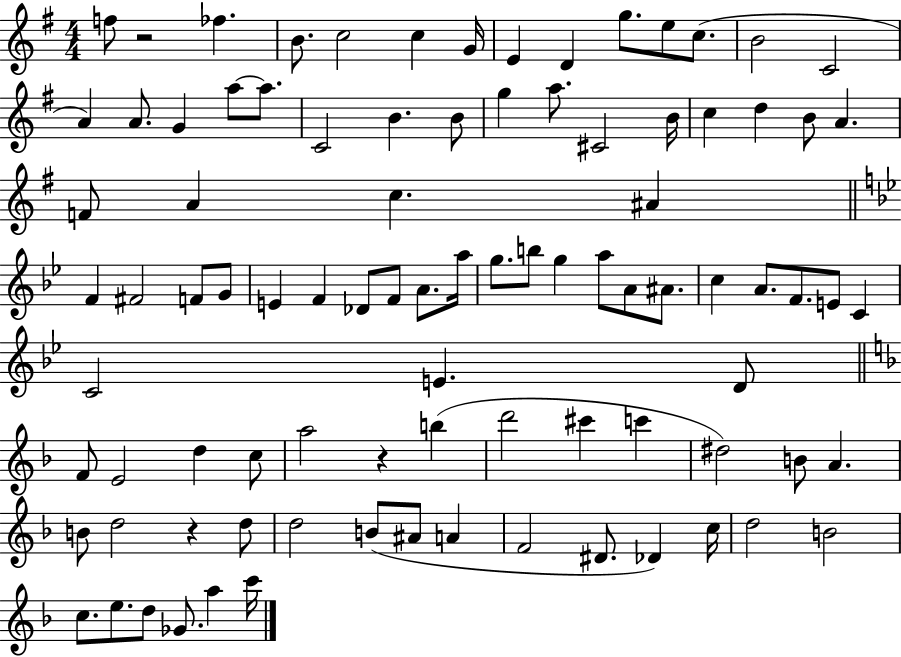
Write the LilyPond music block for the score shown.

{
  \clef treble
  \numericTimeSignature
  \time 4/4
  \key g \major
  f''8 r2 fes''4. | b'8. c''2 c''4 g'16 | e'4 d'4 g''8. e''8 c''8.( | b'2 c'2 | \break a'4) a'8. g'4 a''8~ a''8. | c'2 b'4. b'8 | g''4 a''8. cis'2 b'16 | c''4 d''4 b'8 a'4. | \break f'8 a'4 c''4. ais'4 | \bar "||" \break \key g \minor f'4 fis'2 f'8 g'8 | e'4 f'4 des'8 f'8 a'8. a''16 | g''8. b''8 g''4 a''8 a'8 ais'8. | c''4 a'8. f'8. e'8 c'4 | \break c'2 e'4. d'8 | \bar "||" \break \key d \minor f'8 e'2 d''4 c''8 | a''2 r4 b''4( | d'''2 cis'''4 c'''4 | dis''2) b'8 a'4. | \break b'8 d''2 r4 d''8 | d''2 b'8( ais'8 a'4 | f'2 dis'8. des'4) c''16 | d''2 b'2 | \break c''8. e''8. d''8 ges'8. a''4 c'''16 | \bar "|."
}